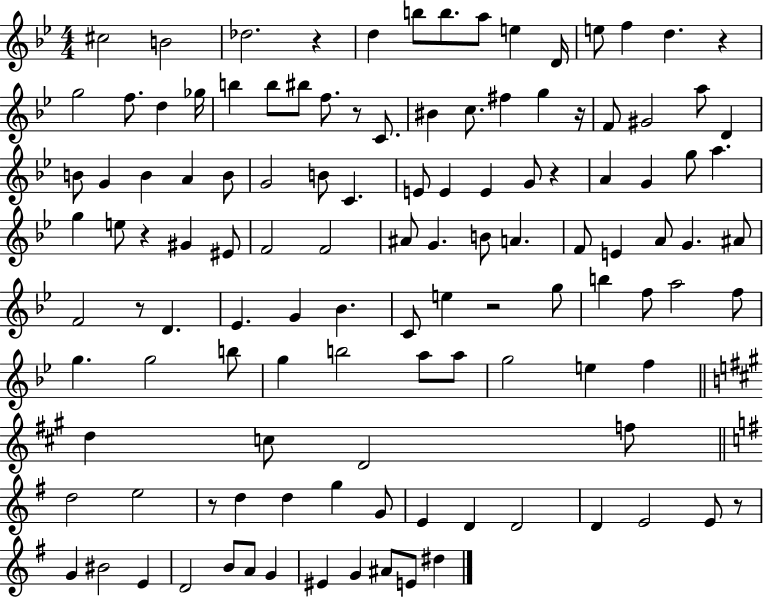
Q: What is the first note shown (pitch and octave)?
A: C#5